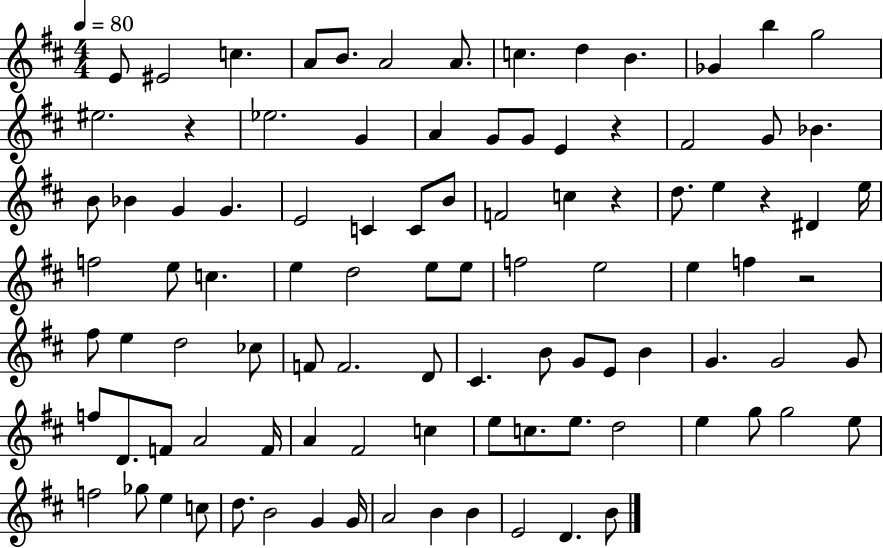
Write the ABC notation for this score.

X:1
T:
M:4/4
L:1/8
Q:1/4=80
K:D
E ^E4 =c3 | A B3/2 A4 A3/2 | =c3 d2 B3 | _G2 b2 =g4 |
^e6 z2 | _e6 G2 | A2 G G E2 z2 | F4 G _B3 |
B _B2 G2 G3 | E4 =C2 =C B | =F4 =c2 z2 | d3/2 e2 z2 ^D2 e/2 |
=f4 e =c3 | e2 d4 e e | =f4 e4 | e2 =f2 z4 |
f e2 d4 _c | =F =F6 D | C3 B G E B2 | G3 G4 G |
=f D3/2 =F A4 =F/2 | A2 F4 =c2 | e =c3/2 e3/2 d4 | e2 g g4 e |
=f4 _g e2 =c | d3/2 B4 G2 G/2 | A4 B2 B2 | E4 D3 B |]